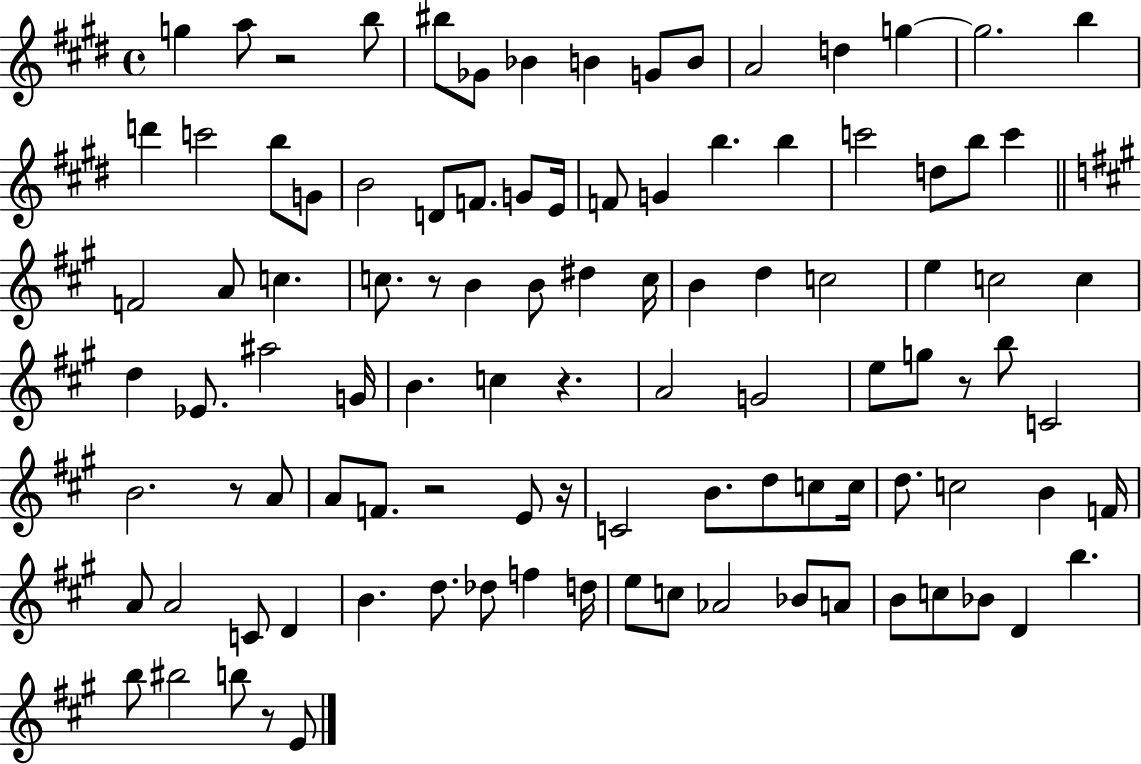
G5/q A5/e R/h B5/e B#5/e Gb4/e Bb4/q B4/q G4/e B4/e A4/h D5/q G5/q G5/h. B5/q D6/q C6/h B5/e G4/e B4/h D4/e F4/e. G4/e E4/s F4/e G4/q B5/q. B5/q C6/h D5/e B5/e C6/q F4/h A4/e C5/q. C5/e. R/e B4/q B4/e D#5/q C5/s B4/q D5/q C5/h E5/q C5/h C5/q D5/q Eb4/e. A#5/h G4/s B4/q. C5/q R/q. A4/h G4/h E5/e G5/e R/e B5/e C4/h B4/h. R/e A4/e A4/e F4/e. R/h E4/e R/s C4/h B4/e. D5/e C5/e C5/s D5/e. C5/h B4/q F4/s A4/e A4/h C4/e D4/q B4/q. D5/e. Db5/e F5/q D5/s E5/e C5/e Ab4/h Bb4/e A4/e B4/e C5/e Bb4/e D4/q B5/q. B5/e B#5/h B5/e R/e E4/e